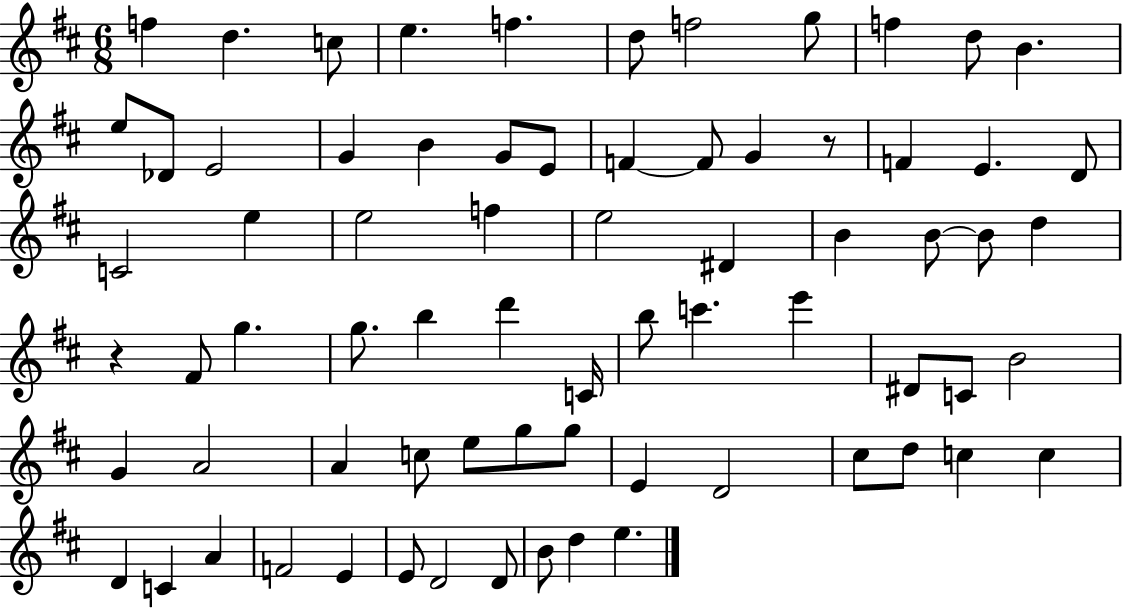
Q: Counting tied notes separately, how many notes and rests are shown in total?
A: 72